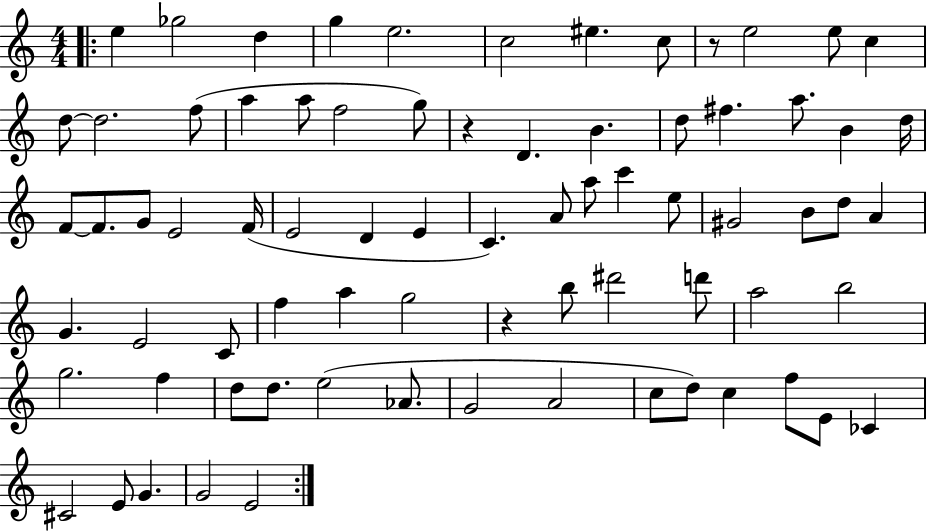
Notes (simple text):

E5/q Gb5/h D5/q G5/q E5/h. C5/h E#5/q. C5/e R/e E5/h E5/e C5/q D5/e D5/h. F5/e A5/q A5/e F5/h G5/e R/q D4/q. B4/q. D5/e F#5/q. A5/e. B4/q D5/s F4/e F4/e. G4/e E4/h F4/s E4/h D4/q E4/q C4/q. A4/e A5/e C6/q E5/e G#4/h B4/e D5/e A4/q G4/q. E4/h C4/e F5/q A5/q G5/h R/q B5/e D#6/h D6/e A5/h B5/h G5/h. F5/q D5/e D5/e. E5/h Ab4/e. G4/h A4/h C5/e D5/e C5/q F5/e E4/e Cb4/q C#4/h E4/e G4/q. G4/h E4/h